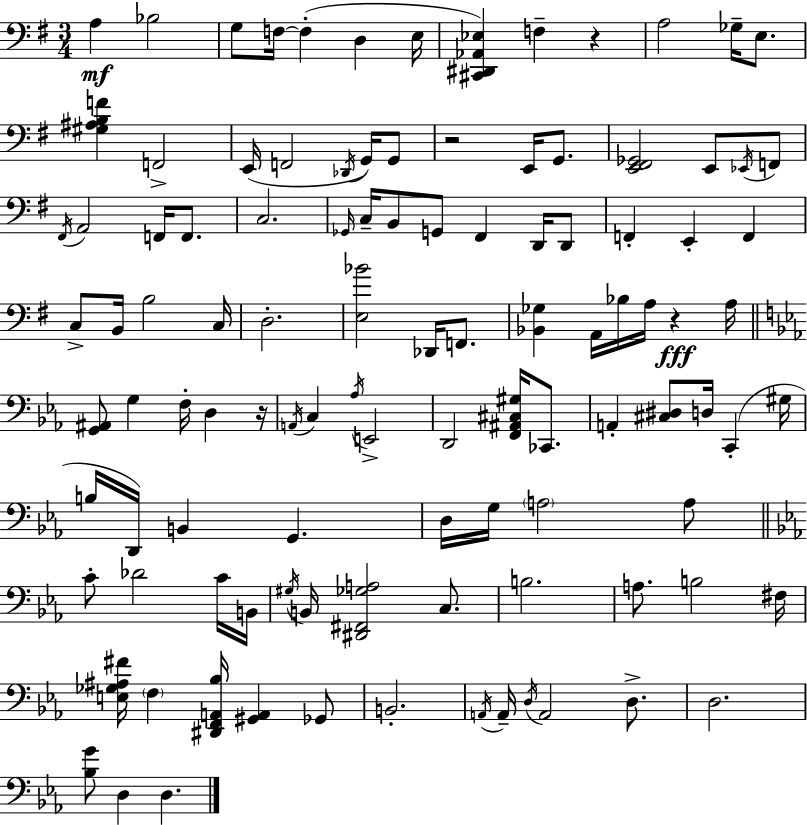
X:1
T:
M:3/4
L:1/8
K:Em clef=bass
!mf!A,2 _B,4 | G, =F,/2- (.=F,2 D,2 E,/2 | [^C,,^D,,_A,,_E,]2) !tenuto!=F,2 z2 | A,4 !tenuto!_G,/2 E,3/2 |
[^G,^A,B,=F]2 !accent!=F,,4 | (E,,/2 =F,,4 {/_D,,/2} G,,/2) G,, | z4 E,,/2 G,,3/2 | [E,,F,,_G,,]4 E,, {/_E,,/2} =F,, |
{/F,,/2} A,,4 =F,,/2 =F,,3/2 | C,6 | {_G,,/2} !tenuto!C,/2 B,, =G,, F,,2 D,,/2 D,, | .=F,,2 .E,,2 =F,,2 |
!accent!C, B,,/2 B,4 C,/2 | .D,6 | [E,_B]4 _D,,/2 =F,,3/2 | [_B,,_G,]2 A,,/2 _B,/2 A,/2 !fff!z2 A,/2 ||
K:Eb clef=bass
[G,,^A,,] G,2 .F,/2 D,2 z/2 | {/=A,,/2} C,2 {/_A,/2} !accent!=E,,4 | D,,4 [F,,^A,,^C,^G,]/2 _C,,3/2 | .=A,,2 [^C,^D,] =D,/2 (.=C,,2 ^G,/2 |
=B,/2 D,,/2) =B,,2 G,,3 | D,/2 G,/2 =A,4 =A, ||
K:Eb clef=bass
.C _D4 C/2 =B,,/2 | {/^G,/2} =B,,/2 [^D,,^F,,_G,=A,]4 C,3/2 | =B,6 | =A,3/2 =B,4 ^F,/2 |
[=E,_G,^A,^F]/2 =F,2 [^D,,=F,,=A,,B,]/2 [^G,,=A,,]2 _G,, | .=B,,6 | {/=A,,/2} !tenuto!=A,,/2 {/D,/2} =A,,4 !accent!D,3/2 | D,6 |
[B,G] D,2 D,3 |]